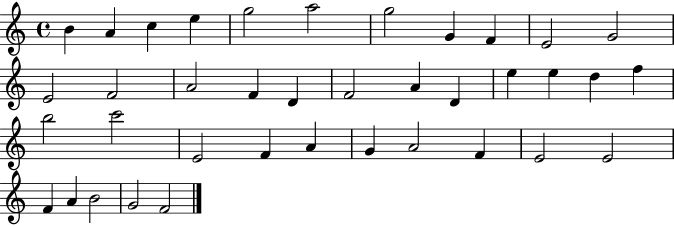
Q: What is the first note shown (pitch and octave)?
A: B4